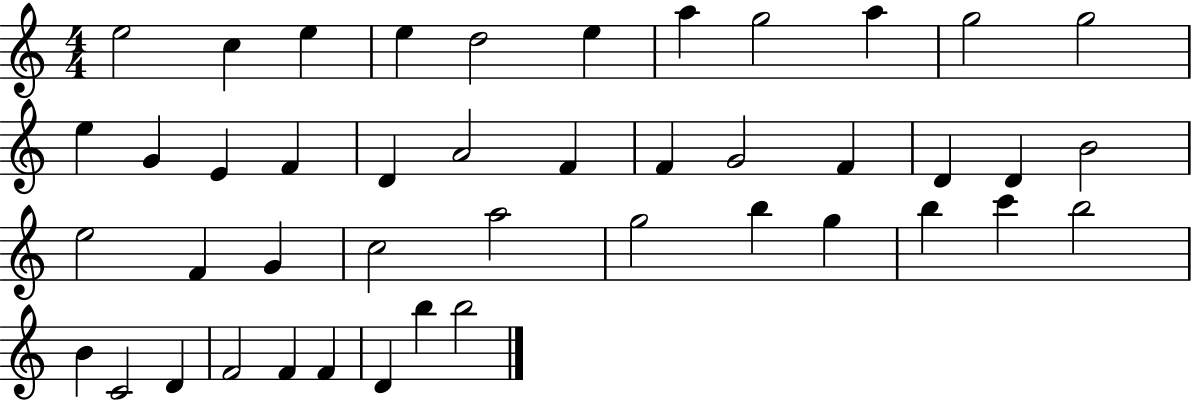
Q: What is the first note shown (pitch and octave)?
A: E5